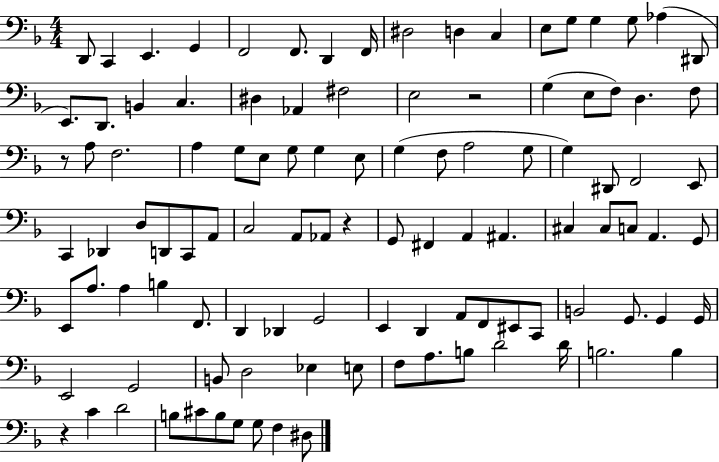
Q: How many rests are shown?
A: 4